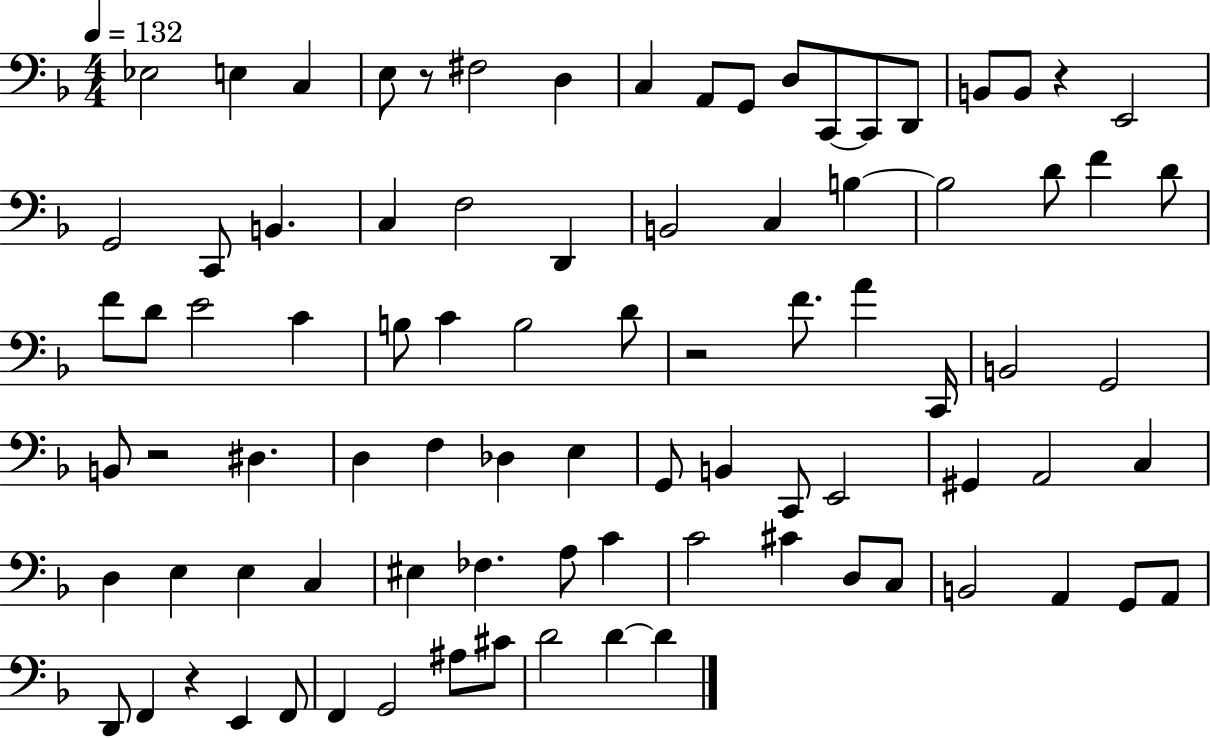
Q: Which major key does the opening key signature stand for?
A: F major